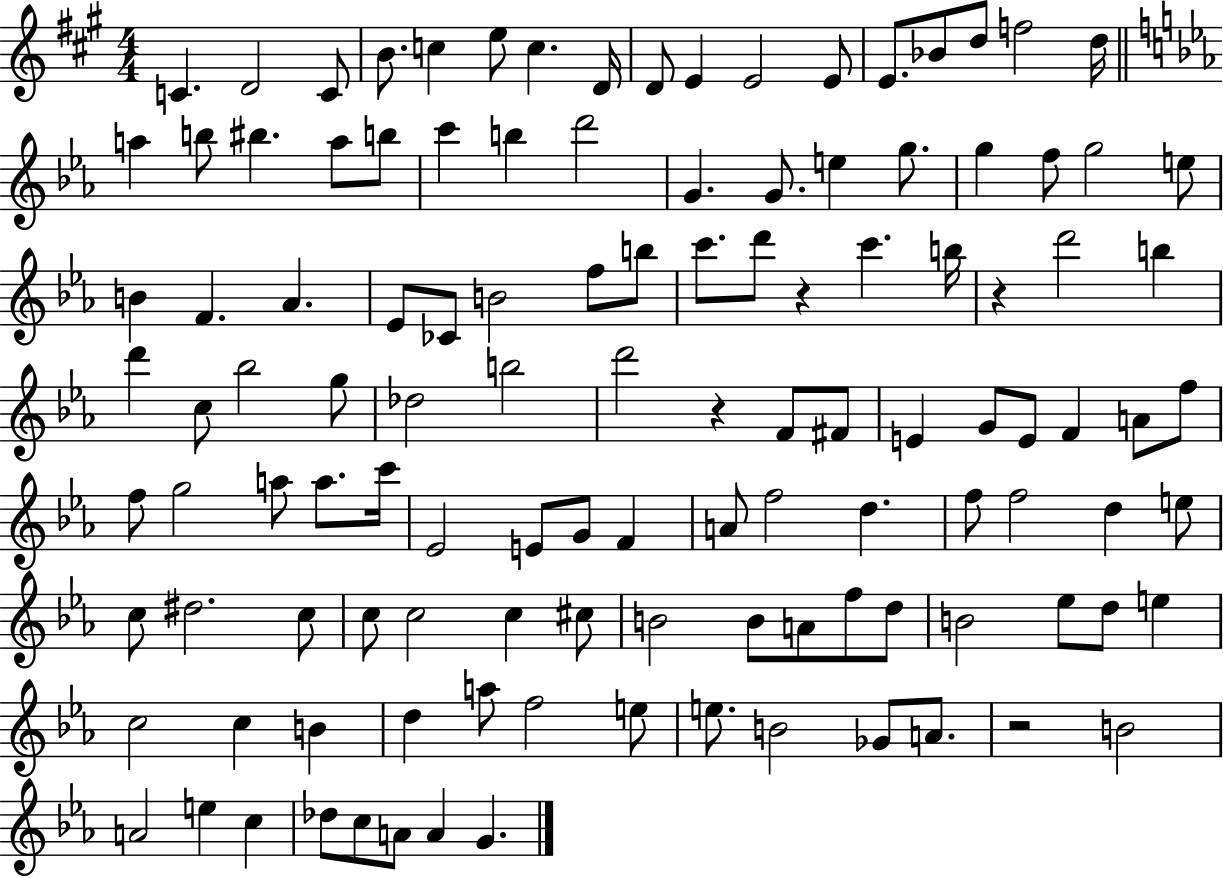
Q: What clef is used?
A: treble